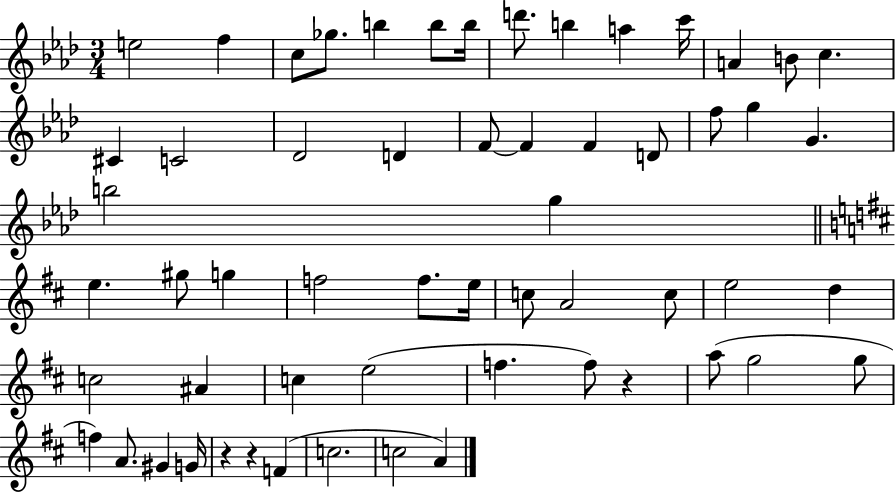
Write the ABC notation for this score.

X:1
T:
M:3/4
L:1/8
K:Ab
=e4 f2 | c _g3/2 =b2 =b =b/2 | =d'3/2 =b2 =a2 c'/2 | =A2 =B c3 |
^C2 =C4 | D4 =D2 | F- F2 F2 =D | f g2 G3 |
=b4 g2 ||
K:D
e3 ^g =g2 | =f4 =f3/2 e/2 | =c A4 =c | e4 d2 |
=c4 ^A2 | =c2 (e4 | =f3 =f) z2 | (a g4 g |
=f2) A3/2 ^G2 =G/2 | z2 z2 (=F2 | =c6 | =c4 A2) |]